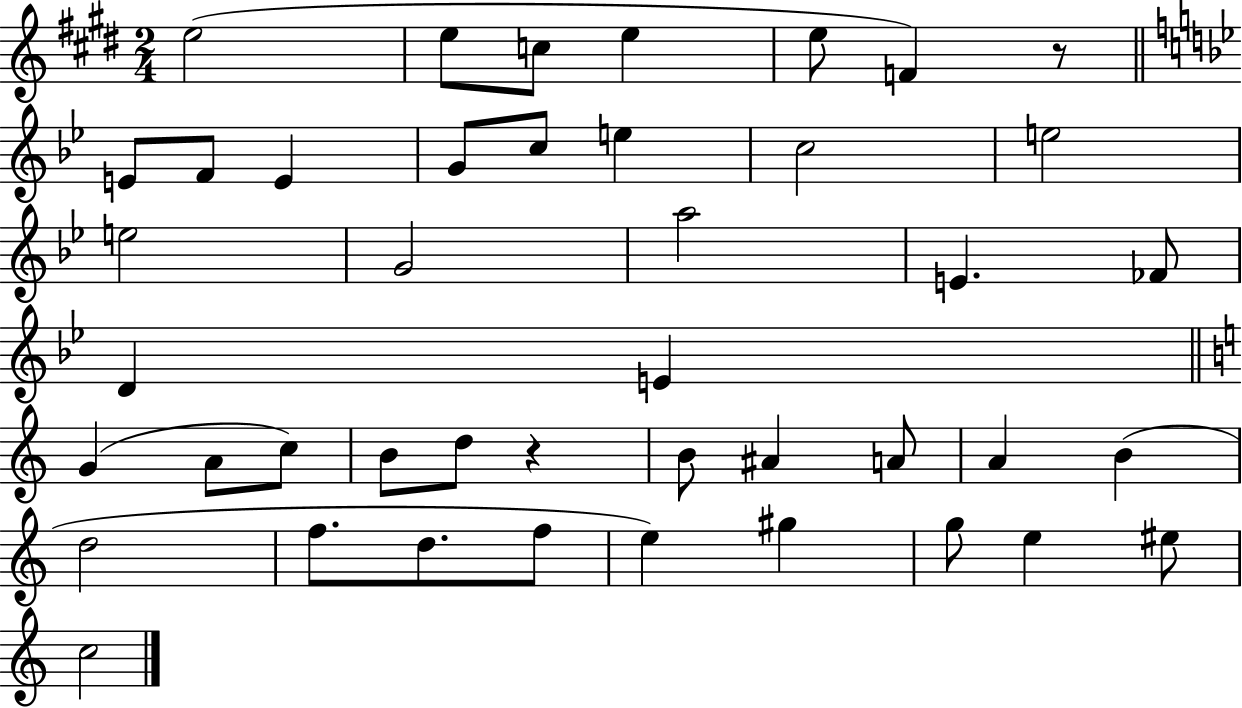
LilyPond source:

{
  \clef treble
  \numericTimeSignature
  \time 2/4
  \key e \major
  e''2( | e''8 c''8 e''4 | e''8 f'4) r8 | \bar "||" \break \key g \minor e'8 f'8 e'4 | g'8 c''8 e''4 | c''2 | e''2 | \break e''2 | g'2 | a''2 | e'4. fes'8 | \break d'4 e'4 | \bar "||" \break \key c \major g'4( a'8 c''8) | b'8 d''8 r4 | b'8 ais'4 a'8 | a'4 b'4( | \break d''2 | f''8. d''8. f''8 | e''4) gis''4 | g''8 e''4 eis''8 | \break c''2 | \bar "|."
}